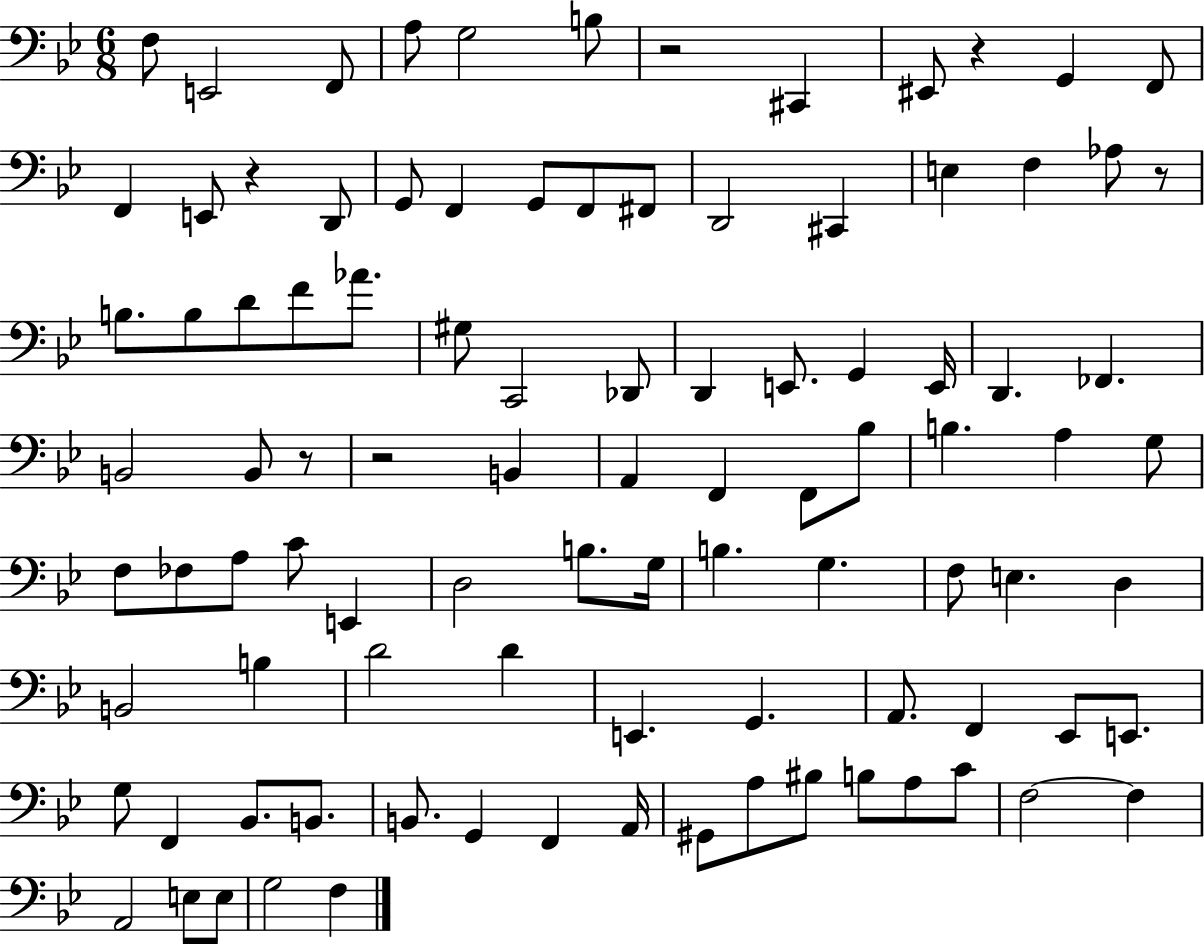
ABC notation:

X:1
T:
M:6/8
L:1/8
K:Bb clef=bass
F, =E,,4 F,, | A, G,4 =B, | z4 ^C,,2 | ^E,, z2 G,,2 F,, |
F,,2 =E,, z2 D,, | G,, F,,2 G,, F,, ^F,, | D,,4 ^C,,2 | =E,2 F,2 _A, z |
=B,3/2 =B, D F _A3/2 | ^G, C,,4 _D,, | D,,2 =E,,3/2 G,,2 =E,,/2 | D,,3 _F,,3 |
=B,,4 =B,, z | z4 =B,,2 | A,,2 F,,2 F,, B, | =B,3 A,2 G, |
F, _F, A, C =E,,2 | D,4 =B,3/2 G,/2 | =B,3 G,3 | F, =E,3 D,2 |
=B,,4 =B,2 | D4 D2 | =E,,3 G,,3 | A,,3/2 F,,2 E,, =E,,3/2 |
G, F,,2 B,,3/2 =B,,3/2 | =B,,3/2 G,,2 F,,2 A,,/2 | ^G,, A, ^B, =B, A, C | F,4- F,2 |
A,,4 =E, =E, | G,4 F,2 |]